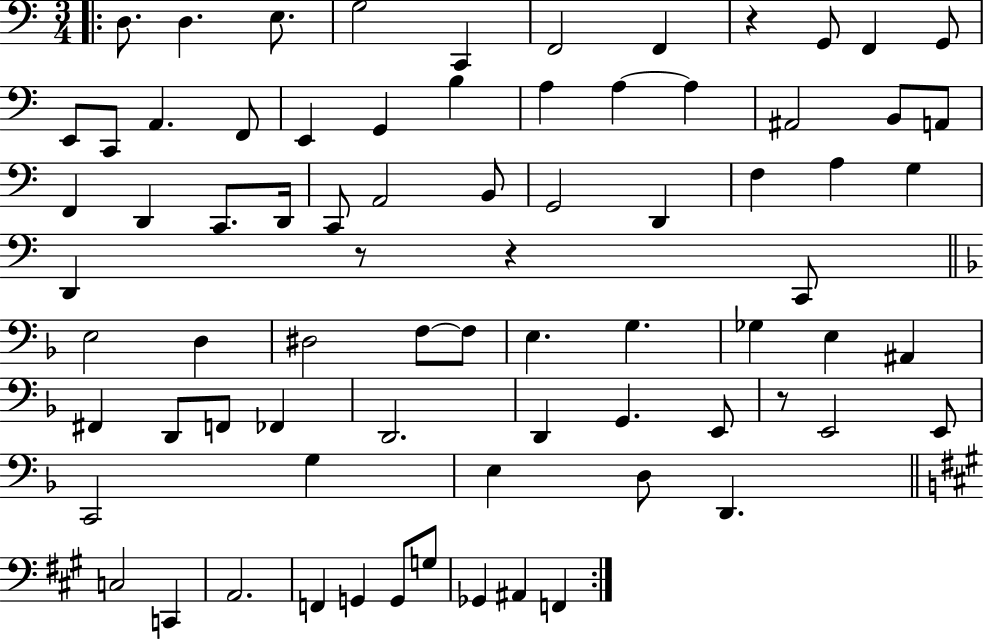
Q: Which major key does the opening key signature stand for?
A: C major